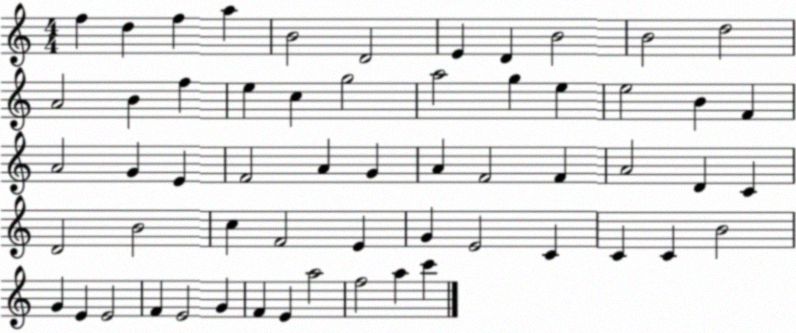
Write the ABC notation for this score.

X:1
T:
M:4/4
L:1/8
K:C
f2 d2 f2 a2 | B4 D4 | E2 D2 B4 | B4 d4 |
A4 B2 f2 | e2 c2 g4 | a4 g2 e2 | e4 B2 F2 |
A4 G2 E2 | F4 A2 G2 | A2 F4 F2 | A4 D2 C2 |
D4 B4 | c2 F4 E2 | G2 E4 C2 | C2 C2 B4 |
G2 E2 E4 | F2 E4 G2 | F2 E2 a4 | f4 a2 c'2 |]